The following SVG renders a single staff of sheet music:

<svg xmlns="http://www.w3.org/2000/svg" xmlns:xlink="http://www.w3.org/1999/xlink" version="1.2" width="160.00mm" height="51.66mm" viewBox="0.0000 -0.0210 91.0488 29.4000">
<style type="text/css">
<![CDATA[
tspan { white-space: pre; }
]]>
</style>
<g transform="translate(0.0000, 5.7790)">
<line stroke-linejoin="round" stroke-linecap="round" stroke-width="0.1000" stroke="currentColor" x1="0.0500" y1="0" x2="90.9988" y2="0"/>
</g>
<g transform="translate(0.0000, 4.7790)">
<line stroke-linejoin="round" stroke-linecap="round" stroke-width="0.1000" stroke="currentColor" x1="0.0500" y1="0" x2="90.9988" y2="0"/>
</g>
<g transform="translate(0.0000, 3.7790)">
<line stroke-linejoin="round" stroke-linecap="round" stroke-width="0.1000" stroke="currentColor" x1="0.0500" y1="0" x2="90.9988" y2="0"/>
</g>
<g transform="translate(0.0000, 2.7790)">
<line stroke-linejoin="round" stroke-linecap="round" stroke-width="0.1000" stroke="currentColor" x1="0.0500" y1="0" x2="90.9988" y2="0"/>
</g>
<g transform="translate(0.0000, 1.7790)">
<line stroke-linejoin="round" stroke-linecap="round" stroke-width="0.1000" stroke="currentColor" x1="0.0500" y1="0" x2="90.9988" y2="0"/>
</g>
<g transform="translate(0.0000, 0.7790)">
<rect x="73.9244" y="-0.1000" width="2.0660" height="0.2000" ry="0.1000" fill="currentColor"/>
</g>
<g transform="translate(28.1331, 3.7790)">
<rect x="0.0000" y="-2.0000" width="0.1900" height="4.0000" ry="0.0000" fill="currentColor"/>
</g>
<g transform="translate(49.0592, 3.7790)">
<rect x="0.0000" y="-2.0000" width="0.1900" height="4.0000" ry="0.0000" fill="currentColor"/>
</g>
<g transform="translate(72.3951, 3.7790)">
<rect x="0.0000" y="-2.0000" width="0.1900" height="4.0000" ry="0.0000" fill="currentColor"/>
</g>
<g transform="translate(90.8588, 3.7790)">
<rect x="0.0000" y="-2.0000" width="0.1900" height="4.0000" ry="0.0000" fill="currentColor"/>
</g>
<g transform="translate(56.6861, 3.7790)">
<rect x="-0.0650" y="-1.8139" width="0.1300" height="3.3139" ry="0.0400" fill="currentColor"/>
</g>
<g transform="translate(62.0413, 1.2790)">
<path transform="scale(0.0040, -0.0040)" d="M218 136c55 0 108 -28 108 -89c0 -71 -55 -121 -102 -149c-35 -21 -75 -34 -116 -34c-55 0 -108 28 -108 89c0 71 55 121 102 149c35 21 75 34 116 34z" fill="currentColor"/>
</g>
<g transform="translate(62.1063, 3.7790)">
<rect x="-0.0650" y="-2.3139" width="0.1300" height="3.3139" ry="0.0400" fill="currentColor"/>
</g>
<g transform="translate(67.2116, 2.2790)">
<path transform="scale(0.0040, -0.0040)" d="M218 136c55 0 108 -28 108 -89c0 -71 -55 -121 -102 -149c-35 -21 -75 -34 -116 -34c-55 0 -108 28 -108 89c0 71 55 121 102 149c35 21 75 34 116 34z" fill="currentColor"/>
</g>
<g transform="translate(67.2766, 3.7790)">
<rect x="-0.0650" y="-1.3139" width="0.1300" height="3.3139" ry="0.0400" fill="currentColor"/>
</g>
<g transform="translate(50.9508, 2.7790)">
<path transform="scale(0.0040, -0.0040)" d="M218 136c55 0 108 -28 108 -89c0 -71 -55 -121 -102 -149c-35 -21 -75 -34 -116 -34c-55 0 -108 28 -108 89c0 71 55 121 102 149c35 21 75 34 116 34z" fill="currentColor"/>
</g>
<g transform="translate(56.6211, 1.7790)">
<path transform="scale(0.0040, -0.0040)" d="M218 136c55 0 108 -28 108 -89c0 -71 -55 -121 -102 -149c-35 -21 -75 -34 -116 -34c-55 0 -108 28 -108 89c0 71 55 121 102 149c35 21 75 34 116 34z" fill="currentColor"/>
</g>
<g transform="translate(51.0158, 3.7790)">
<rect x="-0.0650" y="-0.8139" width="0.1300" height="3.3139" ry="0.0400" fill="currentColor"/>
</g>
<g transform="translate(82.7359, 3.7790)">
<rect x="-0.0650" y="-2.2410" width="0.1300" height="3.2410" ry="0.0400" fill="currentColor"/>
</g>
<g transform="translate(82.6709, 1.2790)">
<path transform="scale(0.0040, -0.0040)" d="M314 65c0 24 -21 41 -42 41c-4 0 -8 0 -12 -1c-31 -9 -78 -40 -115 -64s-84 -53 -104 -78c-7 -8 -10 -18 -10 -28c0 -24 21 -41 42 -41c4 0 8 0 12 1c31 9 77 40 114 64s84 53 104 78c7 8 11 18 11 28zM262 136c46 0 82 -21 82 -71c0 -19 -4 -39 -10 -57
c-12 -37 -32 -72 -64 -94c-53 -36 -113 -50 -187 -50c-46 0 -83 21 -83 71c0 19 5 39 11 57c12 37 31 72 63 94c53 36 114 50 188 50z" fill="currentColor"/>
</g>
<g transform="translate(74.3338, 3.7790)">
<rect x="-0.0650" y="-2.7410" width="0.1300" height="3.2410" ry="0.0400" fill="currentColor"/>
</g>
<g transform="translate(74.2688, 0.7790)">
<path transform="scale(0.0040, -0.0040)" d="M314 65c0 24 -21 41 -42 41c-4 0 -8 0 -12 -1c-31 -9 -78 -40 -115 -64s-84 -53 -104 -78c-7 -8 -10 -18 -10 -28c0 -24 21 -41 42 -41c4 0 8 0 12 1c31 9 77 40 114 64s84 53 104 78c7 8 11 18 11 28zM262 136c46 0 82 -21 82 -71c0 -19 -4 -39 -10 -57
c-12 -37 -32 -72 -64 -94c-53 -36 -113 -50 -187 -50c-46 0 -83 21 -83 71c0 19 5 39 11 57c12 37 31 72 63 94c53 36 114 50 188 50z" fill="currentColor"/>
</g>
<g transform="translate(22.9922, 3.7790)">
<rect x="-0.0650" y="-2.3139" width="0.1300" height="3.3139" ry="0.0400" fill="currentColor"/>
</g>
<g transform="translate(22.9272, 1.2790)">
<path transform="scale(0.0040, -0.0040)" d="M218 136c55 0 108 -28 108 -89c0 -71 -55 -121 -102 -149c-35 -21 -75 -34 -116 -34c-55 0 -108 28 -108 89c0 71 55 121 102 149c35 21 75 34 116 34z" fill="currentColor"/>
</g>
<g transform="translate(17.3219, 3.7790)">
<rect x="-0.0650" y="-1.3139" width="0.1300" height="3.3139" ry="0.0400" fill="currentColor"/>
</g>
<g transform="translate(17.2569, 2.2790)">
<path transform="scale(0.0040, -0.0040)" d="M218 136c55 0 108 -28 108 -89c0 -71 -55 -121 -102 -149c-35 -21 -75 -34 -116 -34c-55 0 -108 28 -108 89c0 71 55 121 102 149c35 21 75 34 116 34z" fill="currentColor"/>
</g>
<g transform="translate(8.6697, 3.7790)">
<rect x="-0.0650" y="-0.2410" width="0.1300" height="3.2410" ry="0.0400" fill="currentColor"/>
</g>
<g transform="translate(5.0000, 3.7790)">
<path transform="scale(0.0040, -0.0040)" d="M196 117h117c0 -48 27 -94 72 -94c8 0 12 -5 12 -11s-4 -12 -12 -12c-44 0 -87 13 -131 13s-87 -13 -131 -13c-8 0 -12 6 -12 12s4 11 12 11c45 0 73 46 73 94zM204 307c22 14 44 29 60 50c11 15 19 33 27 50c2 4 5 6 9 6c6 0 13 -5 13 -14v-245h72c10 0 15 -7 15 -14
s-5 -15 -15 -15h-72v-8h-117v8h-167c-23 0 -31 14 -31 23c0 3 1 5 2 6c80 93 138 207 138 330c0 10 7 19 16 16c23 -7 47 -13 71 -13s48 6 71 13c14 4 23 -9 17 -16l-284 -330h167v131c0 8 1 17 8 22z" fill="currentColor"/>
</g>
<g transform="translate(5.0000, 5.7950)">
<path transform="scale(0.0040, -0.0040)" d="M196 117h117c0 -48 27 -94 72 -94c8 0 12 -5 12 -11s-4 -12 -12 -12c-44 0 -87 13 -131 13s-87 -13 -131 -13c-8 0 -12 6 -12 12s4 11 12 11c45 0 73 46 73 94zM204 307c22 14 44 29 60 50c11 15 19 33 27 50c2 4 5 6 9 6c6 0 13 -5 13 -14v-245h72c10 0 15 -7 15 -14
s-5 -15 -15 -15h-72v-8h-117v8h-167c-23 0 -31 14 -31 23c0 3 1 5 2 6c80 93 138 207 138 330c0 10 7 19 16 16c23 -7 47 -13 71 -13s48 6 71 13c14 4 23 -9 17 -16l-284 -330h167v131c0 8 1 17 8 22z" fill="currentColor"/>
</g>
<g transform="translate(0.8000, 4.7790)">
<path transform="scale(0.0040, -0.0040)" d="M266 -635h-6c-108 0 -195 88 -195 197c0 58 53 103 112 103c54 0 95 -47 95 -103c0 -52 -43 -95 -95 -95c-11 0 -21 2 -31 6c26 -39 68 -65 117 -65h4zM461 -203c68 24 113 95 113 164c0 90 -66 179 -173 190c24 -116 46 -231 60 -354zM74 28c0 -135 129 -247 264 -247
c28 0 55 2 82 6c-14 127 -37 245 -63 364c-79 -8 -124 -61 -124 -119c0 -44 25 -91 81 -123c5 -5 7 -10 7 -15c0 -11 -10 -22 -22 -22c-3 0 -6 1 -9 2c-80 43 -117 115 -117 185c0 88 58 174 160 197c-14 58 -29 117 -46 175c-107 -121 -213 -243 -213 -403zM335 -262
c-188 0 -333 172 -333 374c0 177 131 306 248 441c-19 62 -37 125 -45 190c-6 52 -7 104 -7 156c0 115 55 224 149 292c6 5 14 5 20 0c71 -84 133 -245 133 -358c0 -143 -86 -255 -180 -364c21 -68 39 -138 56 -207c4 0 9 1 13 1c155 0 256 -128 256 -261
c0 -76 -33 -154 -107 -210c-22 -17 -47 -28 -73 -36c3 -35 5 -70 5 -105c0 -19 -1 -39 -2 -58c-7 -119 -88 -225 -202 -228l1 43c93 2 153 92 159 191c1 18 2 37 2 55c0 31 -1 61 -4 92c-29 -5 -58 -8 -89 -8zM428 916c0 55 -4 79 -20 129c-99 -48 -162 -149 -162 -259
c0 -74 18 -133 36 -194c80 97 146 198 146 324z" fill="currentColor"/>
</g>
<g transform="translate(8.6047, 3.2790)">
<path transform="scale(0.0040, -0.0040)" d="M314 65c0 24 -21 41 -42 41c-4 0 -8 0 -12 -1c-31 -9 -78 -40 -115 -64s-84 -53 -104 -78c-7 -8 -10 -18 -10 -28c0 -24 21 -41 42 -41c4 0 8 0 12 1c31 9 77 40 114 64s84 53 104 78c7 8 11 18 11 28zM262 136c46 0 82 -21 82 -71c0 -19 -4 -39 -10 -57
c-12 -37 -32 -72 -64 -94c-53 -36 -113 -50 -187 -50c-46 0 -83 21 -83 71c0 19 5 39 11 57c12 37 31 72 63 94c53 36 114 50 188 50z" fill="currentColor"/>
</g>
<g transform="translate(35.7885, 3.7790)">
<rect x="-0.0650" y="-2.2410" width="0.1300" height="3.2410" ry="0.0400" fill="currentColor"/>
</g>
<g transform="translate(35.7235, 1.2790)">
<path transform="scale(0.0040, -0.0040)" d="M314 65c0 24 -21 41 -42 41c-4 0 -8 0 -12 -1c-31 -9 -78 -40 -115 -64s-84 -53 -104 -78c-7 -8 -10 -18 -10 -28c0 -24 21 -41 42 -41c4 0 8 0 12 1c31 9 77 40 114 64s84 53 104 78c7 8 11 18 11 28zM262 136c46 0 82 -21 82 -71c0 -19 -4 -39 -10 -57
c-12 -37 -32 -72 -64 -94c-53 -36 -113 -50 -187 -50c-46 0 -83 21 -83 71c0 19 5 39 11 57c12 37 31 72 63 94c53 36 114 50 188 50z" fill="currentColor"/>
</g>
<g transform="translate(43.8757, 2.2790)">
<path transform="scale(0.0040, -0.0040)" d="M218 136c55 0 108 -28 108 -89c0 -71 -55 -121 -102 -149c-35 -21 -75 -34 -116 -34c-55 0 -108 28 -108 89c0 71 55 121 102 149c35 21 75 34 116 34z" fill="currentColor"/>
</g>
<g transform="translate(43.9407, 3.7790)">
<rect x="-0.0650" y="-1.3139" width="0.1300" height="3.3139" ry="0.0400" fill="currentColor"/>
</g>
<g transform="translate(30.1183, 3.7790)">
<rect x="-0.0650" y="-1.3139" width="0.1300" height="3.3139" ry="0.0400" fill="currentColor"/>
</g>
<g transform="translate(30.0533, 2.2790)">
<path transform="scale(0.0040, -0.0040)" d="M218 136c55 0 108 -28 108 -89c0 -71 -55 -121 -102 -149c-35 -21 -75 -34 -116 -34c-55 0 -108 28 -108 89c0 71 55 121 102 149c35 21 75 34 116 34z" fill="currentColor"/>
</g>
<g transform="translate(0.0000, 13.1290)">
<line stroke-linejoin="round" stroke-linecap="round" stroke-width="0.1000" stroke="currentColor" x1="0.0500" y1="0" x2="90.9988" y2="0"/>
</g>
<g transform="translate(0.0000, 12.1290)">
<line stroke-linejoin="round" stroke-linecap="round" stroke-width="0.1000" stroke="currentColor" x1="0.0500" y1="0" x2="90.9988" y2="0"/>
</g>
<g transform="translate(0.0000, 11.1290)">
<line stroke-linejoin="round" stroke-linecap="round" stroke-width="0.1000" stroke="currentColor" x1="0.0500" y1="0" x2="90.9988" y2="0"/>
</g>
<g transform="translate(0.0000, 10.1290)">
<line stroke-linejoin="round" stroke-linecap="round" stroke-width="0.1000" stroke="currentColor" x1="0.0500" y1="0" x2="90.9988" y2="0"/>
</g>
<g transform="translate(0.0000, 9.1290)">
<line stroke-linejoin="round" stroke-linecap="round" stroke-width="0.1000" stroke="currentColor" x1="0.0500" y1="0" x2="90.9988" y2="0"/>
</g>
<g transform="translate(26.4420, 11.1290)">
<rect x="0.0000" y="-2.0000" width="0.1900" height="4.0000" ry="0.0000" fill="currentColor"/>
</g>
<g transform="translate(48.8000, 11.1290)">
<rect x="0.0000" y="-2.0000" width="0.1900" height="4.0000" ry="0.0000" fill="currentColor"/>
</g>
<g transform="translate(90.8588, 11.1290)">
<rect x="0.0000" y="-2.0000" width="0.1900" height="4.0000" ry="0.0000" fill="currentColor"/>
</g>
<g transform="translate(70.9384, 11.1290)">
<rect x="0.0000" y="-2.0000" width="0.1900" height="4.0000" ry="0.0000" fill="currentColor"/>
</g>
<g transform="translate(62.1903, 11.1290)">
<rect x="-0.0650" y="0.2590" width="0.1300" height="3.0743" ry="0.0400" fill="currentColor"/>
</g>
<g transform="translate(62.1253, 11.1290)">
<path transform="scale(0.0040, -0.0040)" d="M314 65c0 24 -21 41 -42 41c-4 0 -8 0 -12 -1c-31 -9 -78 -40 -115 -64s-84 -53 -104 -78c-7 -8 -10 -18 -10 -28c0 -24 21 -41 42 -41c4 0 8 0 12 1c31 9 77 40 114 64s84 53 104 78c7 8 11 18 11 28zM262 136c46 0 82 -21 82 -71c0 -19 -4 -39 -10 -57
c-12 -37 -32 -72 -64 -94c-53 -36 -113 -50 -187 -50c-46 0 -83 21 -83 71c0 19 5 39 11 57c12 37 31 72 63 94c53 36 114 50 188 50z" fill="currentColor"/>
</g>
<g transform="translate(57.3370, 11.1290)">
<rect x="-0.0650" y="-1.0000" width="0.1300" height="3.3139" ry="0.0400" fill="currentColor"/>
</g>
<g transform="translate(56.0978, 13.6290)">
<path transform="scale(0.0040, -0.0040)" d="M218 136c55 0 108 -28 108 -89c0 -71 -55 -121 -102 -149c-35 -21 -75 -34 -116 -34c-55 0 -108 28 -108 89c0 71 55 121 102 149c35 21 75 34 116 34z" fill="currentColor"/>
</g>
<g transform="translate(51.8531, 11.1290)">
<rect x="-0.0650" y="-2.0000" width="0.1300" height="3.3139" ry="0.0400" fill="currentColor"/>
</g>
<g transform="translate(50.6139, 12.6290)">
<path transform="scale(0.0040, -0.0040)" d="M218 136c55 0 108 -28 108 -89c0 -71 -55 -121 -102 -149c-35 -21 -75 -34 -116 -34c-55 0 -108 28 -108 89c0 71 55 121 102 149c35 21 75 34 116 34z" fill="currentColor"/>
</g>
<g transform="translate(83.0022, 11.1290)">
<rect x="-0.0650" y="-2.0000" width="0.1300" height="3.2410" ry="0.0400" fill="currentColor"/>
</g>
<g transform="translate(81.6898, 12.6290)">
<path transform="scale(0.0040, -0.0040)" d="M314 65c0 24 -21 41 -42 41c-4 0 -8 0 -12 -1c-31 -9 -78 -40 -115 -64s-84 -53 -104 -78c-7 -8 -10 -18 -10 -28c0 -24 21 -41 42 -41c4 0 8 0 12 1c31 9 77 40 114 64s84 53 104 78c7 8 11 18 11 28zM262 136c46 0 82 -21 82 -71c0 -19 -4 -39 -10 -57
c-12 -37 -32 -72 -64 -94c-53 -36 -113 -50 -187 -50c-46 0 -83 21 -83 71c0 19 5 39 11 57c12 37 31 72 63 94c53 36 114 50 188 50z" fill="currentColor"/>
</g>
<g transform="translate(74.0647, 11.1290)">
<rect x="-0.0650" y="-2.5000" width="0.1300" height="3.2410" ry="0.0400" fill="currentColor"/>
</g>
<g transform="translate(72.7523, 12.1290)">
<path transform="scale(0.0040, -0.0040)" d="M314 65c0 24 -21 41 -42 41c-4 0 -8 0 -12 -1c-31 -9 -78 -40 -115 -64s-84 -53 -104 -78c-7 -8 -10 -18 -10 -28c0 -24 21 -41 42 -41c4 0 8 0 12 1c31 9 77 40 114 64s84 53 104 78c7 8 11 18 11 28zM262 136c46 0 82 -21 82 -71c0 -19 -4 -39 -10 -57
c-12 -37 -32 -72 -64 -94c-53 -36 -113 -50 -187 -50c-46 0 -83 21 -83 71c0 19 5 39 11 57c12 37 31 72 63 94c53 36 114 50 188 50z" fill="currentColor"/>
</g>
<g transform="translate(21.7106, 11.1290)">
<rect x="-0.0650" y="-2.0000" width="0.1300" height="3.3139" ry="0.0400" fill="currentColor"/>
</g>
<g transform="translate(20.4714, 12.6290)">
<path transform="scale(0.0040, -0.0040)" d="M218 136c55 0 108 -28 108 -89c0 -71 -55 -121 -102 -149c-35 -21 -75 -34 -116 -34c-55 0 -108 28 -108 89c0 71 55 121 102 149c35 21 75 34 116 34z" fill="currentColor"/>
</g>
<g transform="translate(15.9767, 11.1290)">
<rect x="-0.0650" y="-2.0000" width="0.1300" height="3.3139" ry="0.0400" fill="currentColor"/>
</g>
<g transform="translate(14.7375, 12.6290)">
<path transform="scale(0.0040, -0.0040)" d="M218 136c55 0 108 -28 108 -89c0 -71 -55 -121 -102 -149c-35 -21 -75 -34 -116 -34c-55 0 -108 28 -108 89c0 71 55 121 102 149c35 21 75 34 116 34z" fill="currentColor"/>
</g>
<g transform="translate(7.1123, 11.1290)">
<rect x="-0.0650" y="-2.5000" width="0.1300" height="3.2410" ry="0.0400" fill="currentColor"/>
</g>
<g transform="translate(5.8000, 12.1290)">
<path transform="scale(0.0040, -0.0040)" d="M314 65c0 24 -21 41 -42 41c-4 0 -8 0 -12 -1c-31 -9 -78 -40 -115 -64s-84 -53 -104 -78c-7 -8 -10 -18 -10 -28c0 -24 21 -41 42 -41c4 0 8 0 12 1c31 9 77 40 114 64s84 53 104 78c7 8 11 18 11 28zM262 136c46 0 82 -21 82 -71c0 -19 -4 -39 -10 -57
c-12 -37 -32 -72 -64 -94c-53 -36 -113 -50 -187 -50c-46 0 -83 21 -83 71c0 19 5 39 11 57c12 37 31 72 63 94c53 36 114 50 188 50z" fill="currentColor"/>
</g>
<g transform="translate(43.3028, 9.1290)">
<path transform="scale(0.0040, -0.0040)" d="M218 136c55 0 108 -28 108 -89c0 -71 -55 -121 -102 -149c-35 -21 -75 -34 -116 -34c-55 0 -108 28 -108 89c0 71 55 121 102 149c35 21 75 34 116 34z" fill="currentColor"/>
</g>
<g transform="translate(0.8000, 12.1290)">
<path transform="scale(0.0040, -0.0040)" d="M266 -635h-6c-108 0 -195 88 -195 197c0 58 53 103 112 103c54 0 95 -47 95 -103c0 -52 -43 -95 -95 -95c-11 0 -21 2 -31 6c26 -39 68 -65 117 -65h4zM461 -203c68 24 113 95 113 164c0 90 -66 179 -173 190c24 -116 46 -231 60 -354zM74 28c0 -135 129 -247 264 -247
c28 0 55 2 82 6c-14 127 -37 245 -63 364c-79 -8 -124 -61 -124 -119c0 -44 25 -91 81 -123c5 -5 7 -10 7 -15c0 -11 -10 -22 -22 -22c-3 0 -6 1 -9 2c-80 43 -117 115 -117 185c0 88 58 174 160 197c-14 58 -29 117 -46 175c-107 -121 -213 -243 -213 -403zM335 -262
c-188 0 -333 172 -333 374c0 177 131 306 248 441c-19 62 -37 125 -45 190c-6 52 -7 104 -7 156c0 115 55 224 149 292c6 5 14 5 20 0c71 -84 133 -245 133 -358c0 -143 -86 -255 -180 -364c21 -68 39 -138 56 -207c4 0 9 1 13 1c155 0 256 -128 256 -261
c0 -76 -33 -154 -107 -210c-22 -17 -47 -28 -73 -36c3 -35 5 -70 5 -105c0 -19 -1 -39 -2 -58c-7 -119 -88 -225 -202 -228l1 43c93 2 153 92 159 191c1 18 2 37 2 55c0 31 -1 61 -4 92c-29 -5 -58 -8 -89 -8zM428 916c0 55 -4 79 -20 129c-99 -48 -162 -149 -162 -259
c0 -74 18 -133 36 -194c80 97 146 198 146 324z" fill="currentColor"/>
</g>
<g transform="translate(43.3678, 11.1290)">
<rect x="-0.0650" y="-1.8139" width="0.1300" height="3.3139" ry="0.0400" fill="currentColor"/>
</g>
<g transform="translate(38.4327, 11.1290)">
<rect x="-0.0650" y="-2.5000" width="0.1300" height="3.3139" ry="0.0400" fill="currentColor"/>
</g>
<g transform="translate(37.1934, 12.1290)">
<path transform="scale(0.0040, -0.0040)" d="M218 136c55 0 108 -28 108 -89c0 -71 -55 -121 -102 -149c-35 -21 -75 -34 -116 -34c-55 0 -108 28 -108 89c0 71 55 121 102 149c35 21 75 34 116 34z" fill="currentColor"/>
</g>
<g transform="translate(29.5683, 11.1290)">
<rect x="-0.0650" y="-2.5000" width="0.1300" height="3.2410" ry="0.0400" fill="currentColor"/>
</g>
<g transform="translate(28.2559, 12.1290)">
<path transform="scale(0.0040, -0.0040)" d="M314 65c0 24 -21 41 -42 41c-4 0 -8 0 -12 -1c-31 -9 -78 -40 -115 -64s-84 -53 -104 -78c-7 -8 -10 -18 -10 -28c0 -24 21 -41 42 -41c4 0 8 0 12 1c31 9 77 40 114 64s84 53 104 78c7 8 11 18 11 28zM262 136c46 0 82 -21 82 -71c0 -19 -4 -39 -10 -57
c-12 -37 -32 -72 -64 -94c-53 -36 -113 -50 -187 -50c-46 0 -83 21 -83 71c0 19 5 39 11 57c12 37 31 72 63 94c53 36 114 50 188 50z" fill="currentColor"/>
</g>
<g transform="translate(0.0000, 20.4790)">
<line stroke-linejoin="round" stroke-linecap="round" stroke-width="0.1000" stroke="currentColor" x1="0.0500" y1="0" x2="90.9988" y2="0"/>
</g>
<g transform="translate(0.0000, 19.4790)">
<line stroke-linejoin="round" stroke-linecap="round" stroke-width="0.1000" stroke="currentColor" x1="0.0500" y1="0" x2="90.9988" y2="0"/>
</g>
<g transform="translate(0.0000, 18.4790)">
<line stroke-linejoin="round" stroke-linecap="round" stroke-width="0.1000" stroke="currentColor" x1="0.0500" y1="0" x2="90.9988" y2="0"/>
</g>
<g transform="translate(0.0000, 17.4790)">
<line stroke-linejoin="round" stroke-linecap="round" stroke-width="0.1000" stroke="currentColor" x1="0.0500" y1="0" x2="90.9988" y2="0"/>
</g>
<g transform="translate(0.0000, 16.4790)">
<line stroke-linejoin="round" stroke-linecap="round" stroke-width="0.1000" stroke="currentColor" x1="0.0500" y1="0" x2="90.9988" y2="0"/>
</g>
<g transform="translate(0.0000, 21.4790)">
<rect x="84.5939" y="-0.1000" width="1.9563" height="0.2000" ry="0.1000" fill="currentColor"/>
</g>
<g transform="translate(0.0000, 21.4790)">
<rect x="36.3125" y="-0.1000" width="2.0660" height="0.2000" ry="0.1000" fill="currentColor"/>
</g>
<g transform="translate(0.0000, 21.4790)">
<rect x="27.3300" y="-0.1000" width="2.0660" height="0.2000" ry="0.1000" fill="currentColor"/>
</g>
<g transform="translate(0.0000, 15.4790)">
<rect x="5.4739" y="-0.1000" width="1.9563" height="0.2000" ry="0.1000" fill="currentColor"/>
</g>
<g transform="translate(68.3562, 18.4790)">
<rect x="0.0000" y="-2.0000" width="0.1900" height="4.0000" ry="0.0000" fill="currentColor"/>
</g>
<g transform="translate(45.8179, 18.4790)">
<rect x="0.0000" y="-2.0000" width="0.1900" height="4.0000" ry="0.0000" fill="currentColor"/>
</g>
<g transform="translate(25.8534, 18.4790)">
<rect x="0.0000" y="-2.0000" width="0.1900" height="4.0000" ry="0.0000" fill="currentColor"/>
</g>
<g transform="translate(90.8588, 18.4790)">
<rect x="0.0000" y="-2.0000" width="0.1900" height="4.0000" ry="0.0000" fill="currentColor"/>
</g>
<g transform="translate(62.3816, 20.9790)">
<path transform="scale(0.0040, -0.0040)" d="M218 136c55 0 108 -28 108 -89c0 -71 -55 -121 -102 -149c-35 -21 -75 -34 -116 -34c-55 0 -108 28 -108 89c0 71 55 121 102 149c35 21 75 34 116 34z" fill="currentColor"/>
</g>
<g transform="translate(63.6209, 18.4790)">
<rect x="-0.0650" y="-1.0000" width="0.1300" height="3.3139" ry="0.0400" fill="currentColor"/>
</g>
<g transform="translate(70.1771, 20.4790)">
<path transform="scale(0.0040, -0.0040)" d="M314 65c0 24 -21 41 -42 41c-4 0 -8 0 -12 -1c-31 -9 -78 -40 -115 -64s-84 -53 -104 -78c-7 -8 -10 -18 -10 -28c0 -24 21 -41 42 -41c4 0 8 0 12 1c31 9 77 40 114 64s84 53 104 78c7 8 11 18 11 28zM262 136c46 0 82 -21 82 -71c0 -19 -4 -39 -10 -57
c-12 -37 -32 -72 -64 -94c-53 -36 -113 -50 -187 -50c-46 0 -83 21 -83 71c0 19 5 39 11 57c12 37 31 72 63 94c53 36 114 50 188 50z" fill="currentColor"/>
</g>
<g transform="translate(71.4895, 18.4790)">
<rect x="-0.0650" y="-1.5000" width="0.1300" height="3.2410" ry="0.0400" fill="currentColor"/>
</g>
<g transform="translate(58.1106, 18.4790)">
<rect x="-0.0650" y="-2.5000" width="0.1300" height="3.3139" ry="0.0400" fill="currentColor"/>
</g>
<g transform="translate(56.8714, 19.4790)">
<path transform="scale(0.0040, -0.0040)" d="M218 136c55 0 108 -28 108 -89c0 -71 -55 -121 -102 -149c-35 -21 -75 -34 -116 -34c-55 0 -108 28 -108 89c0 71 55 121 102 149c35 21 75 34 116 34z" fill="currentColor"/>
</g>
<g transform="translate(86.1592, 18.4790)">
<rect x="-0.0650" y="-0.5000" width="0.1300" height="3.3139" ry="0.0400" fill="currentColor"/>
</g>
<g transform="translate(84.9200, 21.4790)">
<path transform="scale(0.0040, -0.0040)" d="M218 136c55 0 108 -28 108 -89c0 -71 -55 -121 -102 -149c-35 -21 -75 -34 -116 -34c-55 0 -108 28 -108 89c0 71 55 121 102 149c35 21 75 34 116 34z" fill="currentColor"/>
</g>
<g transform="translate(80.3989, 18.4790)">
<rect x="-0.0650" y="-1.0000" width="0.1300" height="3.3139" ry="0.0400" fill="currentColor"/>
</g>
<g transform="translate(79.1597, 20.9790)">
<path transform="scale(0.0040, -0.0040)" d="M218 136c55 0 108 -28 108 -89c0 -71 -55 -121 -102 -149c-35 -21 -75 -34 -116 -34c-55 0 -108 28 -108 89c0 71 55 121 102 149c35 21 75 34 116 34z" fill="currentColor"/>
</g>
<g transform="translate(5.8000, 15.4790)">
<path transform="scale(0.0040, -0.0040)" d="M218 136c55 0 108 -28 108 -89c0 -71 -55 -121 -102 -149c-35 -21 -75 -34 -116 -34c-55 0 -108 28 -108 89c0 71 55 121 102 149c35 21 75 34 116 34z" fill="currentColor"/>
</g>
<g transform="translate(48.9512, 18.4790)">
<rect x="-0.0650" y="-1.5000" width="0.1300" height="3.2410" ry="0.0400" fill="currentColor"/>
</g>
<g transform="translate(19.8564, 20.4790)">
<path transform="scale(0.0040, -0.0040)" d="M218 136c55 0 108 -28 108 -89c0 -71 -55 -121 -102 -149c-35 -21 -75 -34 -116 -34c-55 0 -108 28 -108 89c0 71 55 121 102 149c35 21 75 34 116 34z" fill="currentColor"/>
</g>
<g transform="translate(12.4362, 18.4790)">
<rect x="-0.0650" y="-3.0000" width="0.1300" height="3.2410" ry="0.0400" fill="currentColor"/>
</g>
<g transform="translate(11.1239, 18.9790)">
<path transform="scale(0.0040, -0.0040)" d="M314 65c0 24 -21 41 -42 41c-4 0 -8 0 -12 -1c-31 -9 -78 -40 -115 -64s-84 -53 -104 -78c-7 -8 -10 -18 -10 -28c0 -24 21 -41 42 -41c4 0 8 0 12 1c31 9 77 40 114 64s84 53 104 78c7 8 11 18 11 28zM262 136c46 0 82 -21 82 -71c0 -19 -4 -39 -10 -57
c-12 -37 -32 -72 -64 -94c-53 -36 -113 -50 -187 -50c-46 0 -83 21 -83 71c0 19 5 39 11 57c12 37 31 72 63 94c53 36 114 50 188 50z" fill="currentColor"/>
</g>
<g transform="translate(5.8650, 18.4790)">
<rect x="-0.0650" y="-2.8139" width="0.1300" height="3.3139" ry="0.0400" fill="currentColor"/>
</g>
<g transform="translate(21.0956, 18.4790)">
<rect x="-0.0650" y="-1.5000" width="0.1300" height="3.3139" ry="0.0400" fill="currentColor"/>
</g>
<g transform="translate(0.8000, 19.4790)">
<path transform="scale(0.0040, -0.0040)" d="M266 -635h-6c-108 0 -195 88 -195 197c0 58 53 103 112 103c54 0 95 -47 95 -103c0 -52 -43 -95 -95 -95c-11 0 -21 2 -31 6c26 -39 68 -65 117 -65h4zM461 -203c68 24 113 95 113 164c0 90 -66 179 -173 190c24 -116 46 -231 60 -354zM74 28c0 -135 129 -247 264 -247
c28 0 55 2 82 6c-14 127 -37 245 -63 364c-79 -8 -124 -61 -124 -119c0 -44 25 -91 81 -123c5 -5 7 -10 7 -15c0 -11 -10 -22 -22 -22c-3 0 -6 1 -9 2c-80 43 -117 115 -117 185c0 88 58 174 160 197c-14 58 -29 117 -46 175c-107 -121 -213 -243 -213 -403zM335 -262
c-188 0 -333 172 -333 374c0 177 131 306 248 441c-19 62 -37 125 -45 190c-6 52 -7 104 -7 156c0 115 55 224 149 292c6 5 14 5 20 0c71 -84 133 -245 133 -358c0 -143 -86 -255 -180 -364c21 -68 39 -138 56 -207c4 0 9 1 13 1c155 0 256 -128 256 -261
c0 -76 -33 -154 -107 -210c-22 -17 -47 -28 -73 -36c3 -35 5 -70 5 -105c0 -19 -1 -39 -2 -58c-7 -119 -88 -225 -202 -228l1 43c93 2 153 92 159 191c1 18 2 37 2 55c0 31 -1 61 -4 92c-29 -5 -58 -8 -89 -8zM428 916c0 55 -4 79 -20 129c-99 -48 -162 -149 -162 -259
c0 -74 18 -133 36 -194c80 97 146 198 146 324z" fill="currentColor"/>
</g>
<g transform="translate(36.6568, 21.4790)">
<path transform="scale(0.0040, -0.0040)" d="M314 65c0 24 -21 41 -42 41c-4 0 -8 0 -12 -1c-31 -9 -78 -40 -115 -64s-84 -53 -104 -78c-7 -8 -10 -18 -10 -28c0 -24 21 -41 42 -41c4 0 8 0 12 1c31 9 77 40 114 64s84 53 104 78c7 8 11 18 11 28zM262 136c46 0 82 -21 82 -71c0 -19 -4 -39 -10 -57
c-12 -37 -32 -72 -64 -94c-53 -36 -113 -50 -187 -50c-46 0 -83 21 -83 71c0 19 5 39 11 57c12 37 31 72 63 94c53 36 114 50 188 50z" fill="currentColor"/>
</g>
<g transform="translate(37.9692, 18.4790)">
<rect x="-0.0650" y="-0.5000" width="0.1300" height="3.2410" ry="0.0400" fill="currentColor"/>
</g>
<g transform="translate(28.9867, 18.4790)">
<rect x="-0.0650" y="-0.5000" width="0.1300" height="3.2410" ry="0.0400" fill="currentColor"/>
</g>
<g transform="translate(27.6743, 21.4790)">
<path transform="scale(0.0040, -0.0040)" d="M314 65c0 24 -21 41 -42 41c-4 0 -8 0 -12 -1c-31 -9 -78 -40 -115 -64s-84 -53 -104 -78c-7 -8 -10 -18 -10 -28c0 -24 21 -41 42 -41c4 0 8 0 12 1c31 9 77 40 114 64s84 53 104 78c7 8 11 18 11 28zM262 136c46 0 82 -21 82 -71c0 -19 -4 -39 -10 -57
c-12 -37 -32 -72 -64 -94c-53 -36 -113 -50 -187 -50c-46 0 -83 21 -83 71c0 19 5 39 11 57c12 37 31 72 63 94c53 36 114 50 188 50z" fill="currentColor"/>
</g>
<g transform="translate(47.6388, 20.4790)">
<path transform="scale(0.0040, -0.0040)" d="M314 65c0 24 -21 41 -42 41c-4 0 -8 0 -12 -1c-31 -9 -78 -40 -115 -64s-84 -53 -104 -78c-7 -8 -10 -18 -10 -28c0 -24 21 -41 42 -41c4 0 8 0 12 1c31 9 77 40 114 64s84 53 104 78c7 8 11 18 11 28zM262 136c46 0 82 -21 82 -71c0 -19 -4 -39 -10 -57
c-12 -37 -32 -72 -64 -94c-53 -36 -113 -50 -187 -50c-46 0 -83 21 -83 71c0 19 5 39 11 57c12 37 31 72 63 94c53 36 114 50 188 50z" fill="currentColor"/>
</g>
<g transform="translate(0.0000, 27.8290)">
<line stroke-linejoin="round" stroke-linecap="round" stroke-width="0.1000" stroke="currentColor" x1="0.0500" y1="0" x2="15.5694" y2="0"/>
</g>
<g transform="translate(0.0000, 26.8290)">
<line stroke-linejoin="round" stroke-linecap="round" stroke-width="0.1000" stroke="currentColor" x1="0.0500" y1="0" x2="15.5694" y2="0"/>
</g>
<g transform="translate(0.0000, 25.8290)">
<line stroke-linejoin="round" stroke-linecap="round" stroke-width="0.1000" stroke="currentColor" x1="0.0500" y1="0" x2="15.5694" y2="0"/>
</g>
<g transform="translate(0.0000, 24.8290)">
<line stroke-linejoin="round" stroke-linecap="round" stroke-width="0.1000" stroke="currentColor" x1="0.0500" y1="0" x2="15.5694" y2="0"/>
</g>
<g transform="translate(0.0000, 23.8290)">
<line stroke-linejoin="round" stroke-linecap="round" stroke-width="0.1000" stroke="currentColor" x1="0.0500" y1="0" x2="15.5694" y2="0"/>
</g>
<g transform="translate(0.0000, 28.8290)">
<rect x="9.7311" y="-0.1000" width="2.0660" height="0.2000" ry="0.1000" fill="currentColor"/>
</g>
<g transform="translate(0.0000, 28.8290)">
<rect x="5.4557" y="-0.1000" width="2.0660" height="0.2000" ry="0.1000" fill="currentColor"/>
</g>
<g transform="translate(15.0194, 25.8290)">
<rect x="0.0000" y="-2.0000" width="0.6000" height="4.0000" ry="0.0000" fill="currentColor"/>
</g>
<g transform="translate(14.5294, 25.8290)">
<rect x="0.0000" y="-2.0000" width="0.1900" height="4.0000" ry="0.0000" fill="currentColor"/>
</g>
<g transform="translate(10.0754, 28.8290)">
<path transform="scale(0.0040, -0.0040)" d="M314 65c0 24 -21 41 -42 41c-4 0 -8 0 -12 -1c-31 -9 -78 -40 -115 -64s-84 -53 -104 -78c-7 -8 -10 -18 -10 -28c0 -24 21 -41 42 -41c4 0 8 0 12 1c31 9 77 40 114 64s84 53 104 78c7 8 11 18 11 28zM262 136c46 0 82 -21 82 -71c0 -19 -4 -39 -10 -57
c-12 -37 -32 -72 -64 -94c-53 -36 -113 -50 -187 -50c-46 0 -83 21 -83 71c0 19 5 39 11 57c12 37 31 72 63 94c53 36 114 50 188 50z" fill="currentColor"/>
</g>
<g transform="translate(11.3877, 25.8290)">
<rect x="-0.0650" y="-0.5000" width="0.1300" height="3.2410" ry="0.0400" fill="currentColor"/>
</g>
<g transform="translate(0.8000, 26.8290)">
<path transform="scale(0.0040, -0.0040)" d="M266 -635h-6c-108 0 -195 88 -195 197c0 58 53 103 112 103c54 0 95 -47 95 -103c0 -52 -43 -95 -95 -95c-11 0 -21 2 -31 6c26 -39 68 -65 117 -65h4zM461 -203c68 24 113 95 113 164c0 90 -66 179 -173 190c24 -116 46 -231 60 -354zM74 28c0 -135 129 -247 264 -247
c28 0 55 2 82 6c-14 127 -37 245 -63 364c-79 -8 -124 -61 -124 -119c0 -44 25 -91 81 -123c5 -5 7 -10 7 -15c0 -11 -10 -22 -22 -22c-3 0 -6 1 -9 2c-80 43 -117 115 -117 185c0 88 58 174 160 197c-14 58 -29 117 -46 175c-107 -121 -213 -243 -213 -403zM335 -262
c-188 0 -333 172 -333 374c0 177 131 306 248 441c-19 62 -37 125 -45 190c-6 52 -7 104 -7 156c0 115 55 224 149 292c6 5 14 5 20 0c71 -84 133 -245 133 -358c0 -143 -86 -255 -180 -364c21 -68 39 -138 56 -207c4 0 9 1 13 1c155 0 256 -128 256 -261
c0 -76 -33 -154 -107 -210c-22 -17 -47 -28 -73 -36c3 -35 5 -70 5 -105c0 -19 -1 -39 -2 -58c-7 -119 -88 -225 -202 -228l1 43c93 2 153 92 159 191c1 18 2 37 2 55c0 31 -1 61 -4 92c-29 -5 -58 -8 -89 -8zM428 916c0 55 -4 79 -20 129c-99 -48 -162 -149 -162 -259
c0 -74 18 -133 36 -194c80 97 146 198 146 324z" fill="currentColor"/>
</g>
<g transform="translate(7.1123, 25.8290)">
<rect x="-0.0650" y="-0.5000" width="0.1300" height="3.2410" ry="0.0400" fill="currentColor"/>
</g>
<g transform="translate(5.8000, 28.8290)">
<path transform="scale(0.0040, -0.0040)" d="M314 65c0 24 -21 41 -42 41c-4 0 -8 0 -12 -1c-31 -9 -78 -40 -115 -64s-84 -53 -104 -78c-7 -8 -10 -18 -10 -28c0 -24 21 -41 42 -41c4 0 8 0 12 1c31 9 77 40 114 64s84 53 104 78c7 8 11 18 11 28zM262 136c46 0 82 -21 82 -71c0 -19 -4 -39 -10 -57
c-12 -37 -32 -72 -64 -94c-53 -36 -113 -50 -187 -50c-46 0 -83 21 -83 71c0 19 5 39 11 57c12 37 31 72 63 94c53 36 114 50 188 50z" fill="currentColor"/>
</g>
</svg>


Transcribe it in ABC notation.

X:1
T:
M:4/4
L:1/8
K:C
c4 e2 g2 | e2 g4 e2 | d2 f2 g2 e2 | a4 g4 |
G4 F2 F2 | G4 G2 f2 | F2 D2 B4 | G4 F4 |
a2 A4 E2 | C4 C4 | E4 G2 D2 | E4 D2 C2 |
C4 C4 |]